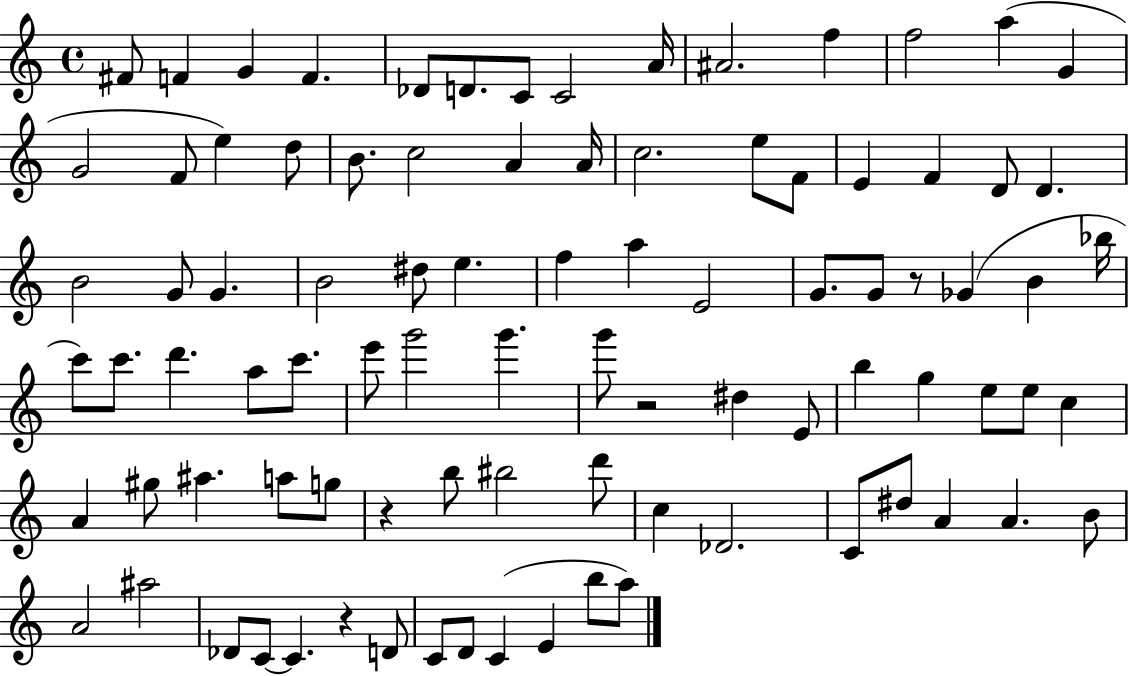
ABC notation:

X:1
T:
M:C
L:1/8
K:C
^F =F2 G2 =F3 | _D =D3/2 C C4 A/2 | ^A6 f2 | f4 (a2 G2 |
G4 F e2) d | B3/2 c4 A2 A/2 | c6 e F | E2 F2 D D3 |
B4 G G3 | B4 ^d e3 | f2 a2 E4 | G3/2 G z (_G2 B2 _b/2 |
c') c'3/2 d'3 a c'3/2 | e' g'4 g'3 | g' z4 ^d2 E | b2 g2 e e c2 |
A2 ^g ^a3 =a =g | z2 b ^b4 d' | c2 _D6 | C ^d A2 A3 B |
A4 ^a4 | _D C- C3 z2 =D | C D (C2 E2 b a) |]